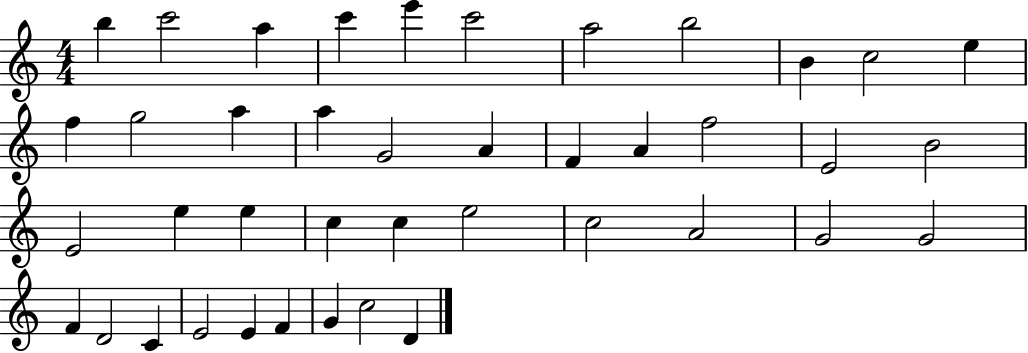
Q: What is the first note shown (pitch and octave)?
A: B5